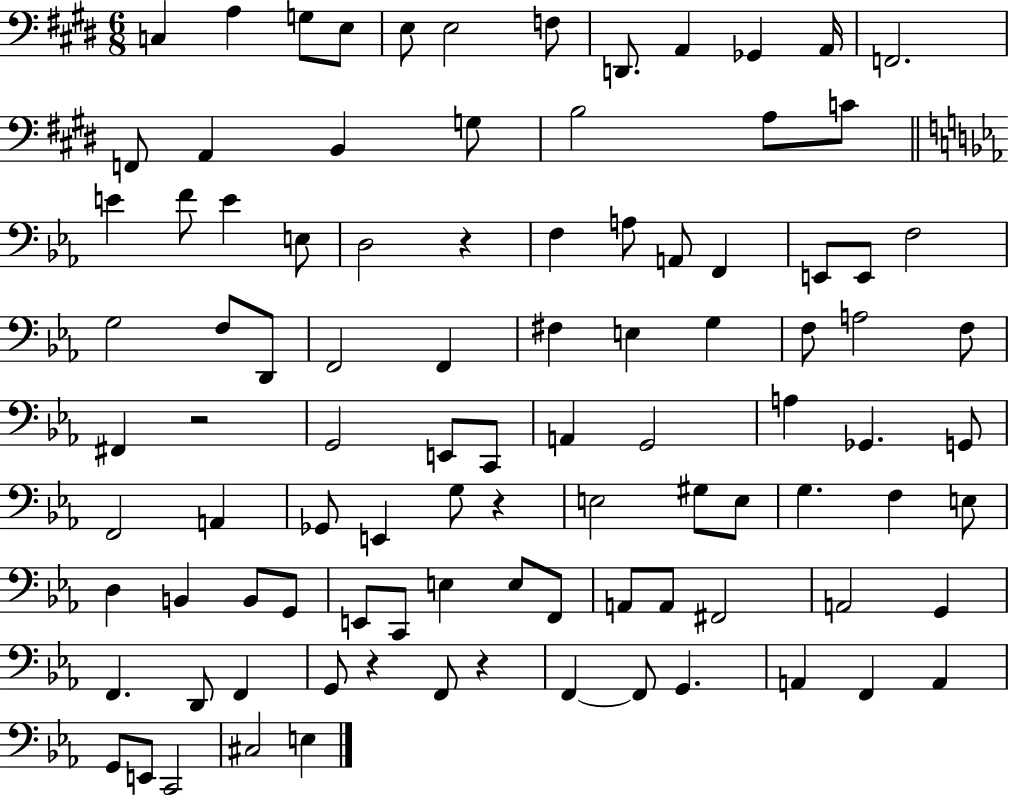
C3/q A3/q G3/e E3/e E3/e E3/h F3/e D2/e. A2/q Gb2/q A2/s F2/h. F2/e A2/q B2/q G3/e B3/h A3/e C4/e E4/q F4/e E4/q E3/e D3/h R/q F3/q A3/e A2/e F2/q E2/e E2/e F3/h G3/h F3/e D2/e F2/h F2/q F#3/q E3/q G3/q F3/e A3/h F3/e F#2/q R/h G2/h E2/e C2/e A2/q G2/h A3/q Gb2/q. G2/e F2/h A2/q Gb2/e E2/q G3/e R/q E3/h G#3/e E3/e G3/q. F3/q E3/e D3/q B2/q B2/e G2/e E2/e C2/e E3/q E3/e F2/e A2/e A2/e F#2/h A2/h G2/q F2/q. D2/e F2/q G2/e R/q F2/e R/q F2/q F2/e G2/q. A2/q F2/q A2/q G2/e E2/e C2/h C#3/h E3/q